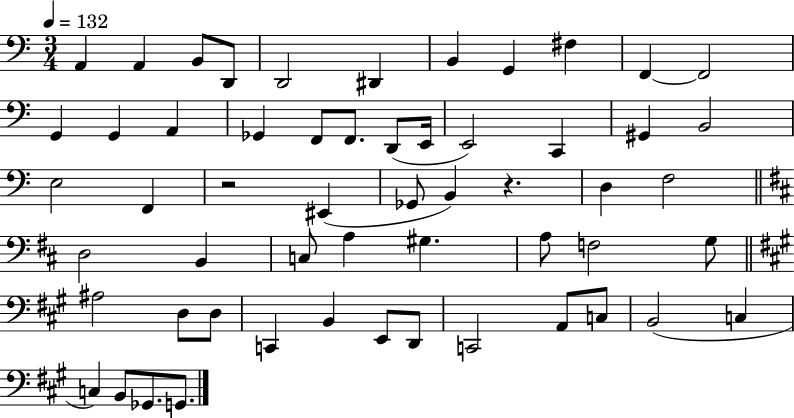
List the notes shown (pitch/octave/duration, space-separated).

A2/q A2/q B2/e D2/e D2/h D#2/q B2/q G2/q F#3/q F2/q F2/h G2/q G2/q A2/q Gb2/q F2/e F2/e. D2/e E2/s E2/h C2/q G#2/q B2/h E3/h F2/q R/h E#2/q Gb2/e B2/q R/q. D3/q F3/h D3/h B2/q C3/e A3/q G#3/q. A3/e F3/h G3/e A#3/h D3/e D3/e C2/q B2/q E2/e D2/e C2/h A2/e C3/e B2/h C3/q C3/q B2/e Gb2/e. G2/e.